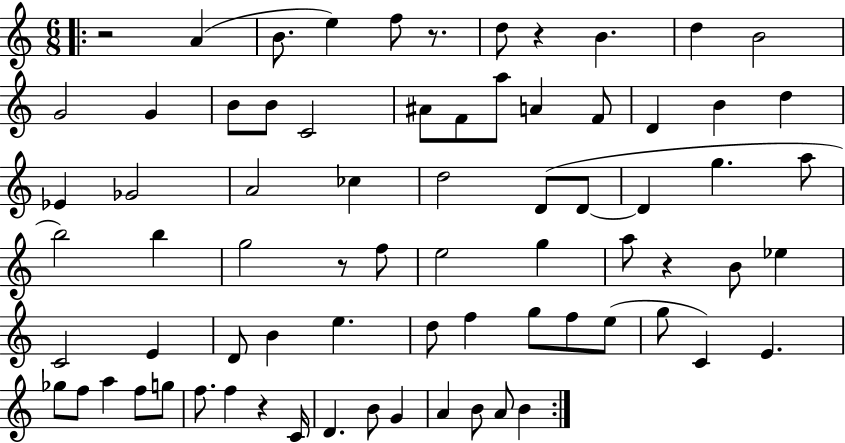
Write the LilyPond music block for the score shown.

{
  \clef treble
  \numericTimeSignature
  \time 6/8
  \key c \major
  \repeat volta 2 { \bar ".|:" r2 a'4( | b'8. e''4) f''8 r8. | d''8 r4 b'4. | d''4 b'2 | \break g'2 g'4 | b'8 b'8 c'2 | ais'8 f'8 a''8 a'4 f'8 | d'4 b'4 d''4 | \break ees'4 ges'2 | a'2 ces''4 | d''2 d'8( d'8~ | d'4 g''4. a''8 | \break b''2) b''4 | g''2 r8 f''8 | e''2 g''4 | a''8 r4 b'8 ees''4 | \break c'2 e'4 | d'8 b'4 e''4. | d''8 f''4 g''8 f''8 e''8( | g''8 c'4) e'4. | \break ges''8 f''8 a''4 f''8 g''8 | f''8. f''4 r4 c'16 | d'4. b'8 g'4 | a'4 b'8 a'8 b'4 | \break }
}